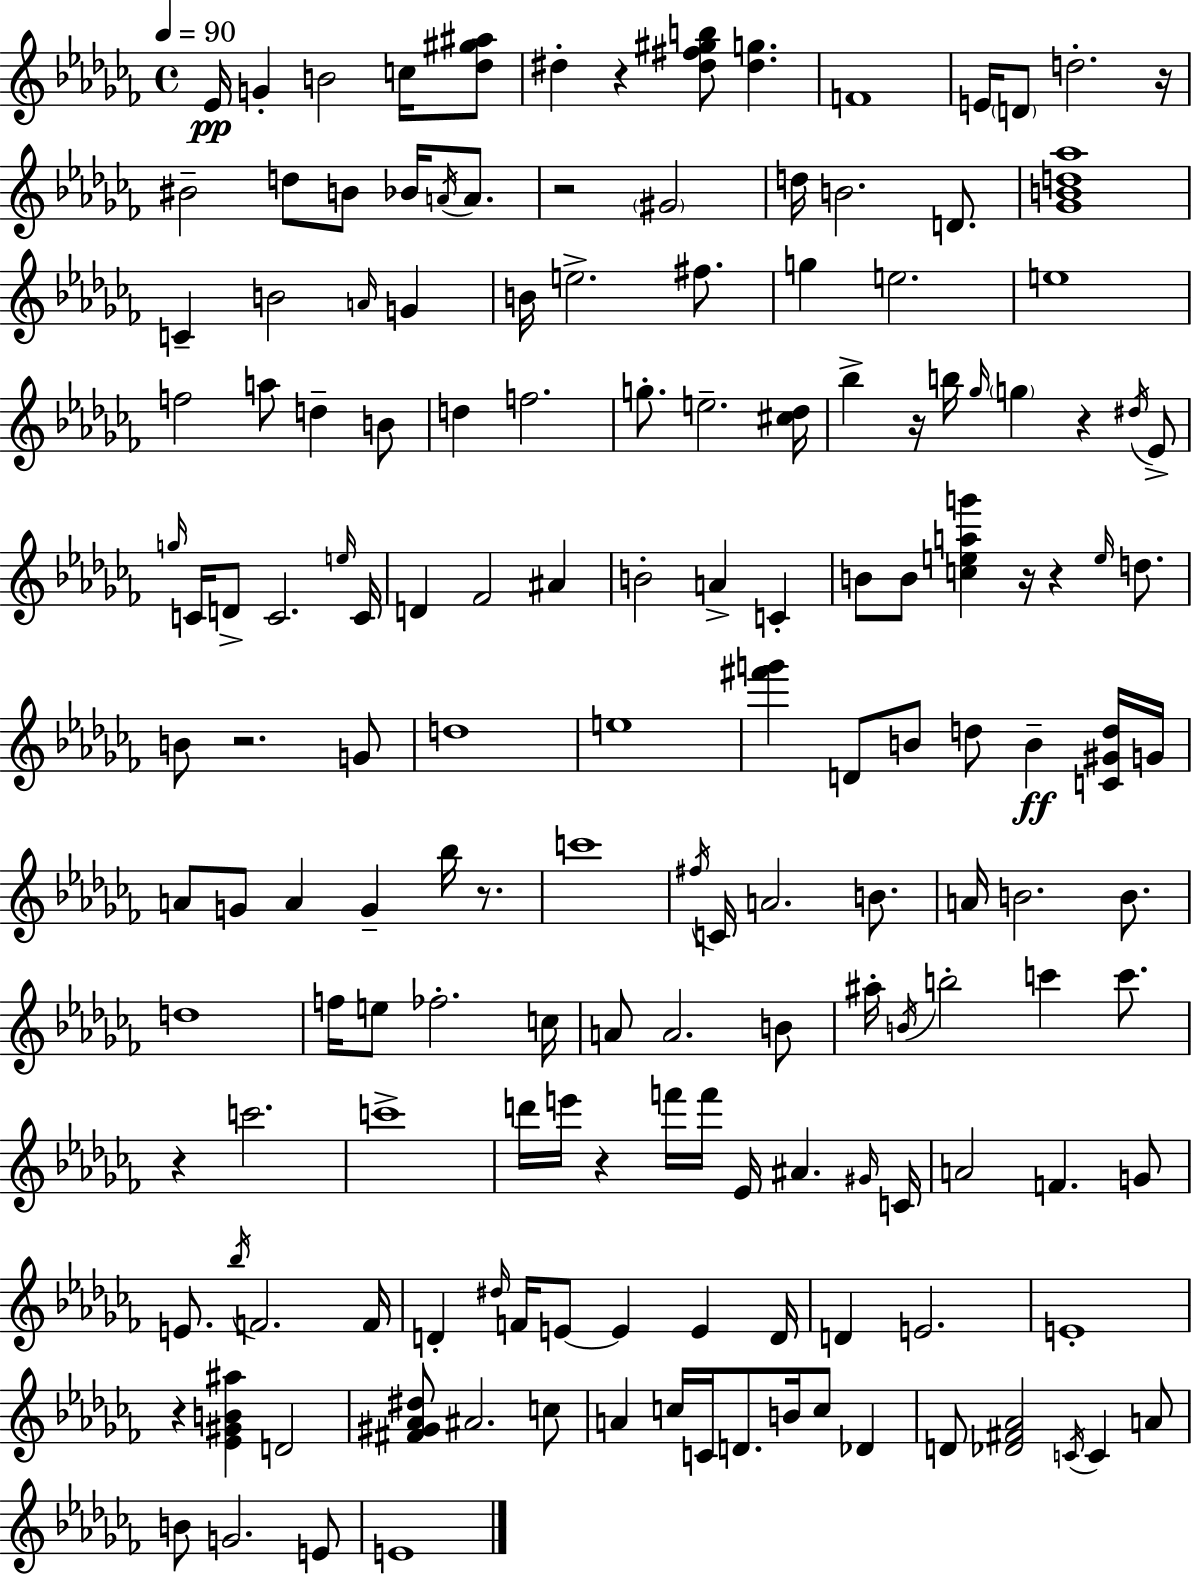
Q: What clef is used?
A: treble